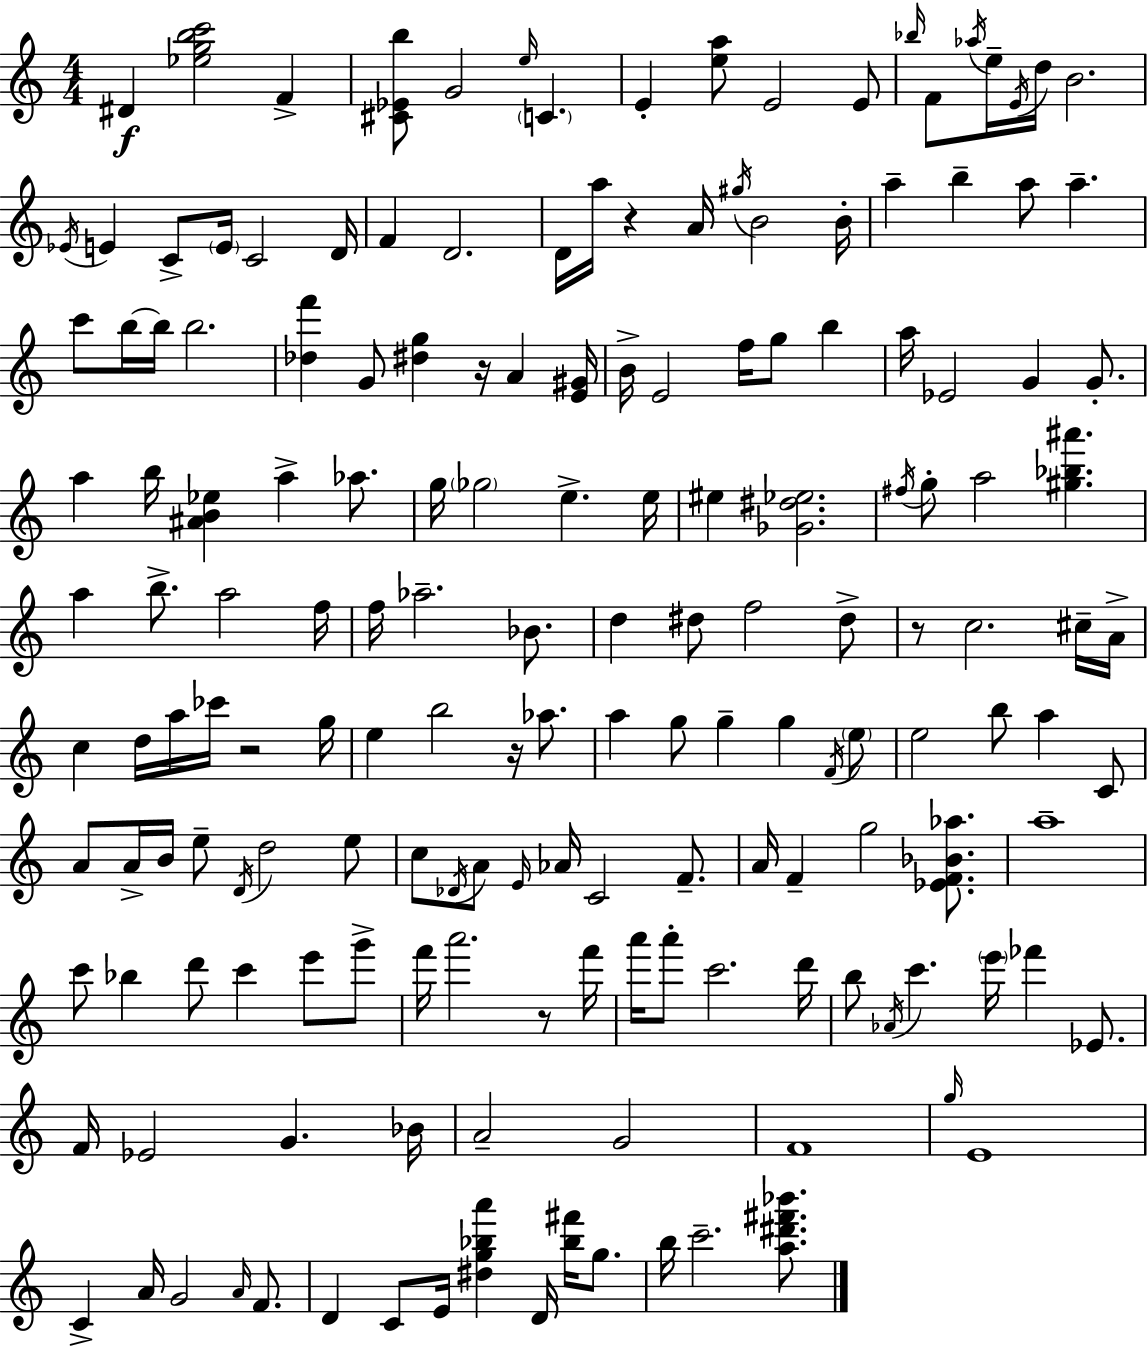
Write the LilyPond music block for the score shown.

{
  \clef treble
  \numericTimeSignature
  \time 4/4
  \key c \major
  dis'4\f <ees'' g'' b'' c'''>2 f'4-> | <cis' ees' b''>8 g'2 \grace { e''16 } \parenthesize c'4. | e'4-. <e'' a''>8 e'2 e'8 | \grace { bes''16 } f'8 \acciaccatura { aes''16 } e''16-- \acciaccatura { e'16 } d''16 b'2. | \break \acciaccatura { ees'16 } e'4 c'8-> \parenthesize e'16 c'2 d'16 | f'4 d'2. | d'16 a''16 r4 a'16 \acciaccatura { gis''16 } b'2 b'16-. | a''4-- b''4-- a''8 a''4.-- | \break c'''8 b''16~ b''16 b''2. | <des'' f'''>4 g'8 <dis'' g''>4 r16 a'4 <e' gis'>16 | b'16-> e'2 f''16 g''8 b''4 | a''16 ees'2 g'4 g'8.-. | \break a''4 b''16 <ais' b' ees''>4 a''4-> aes''8. | g''16 \parenthesize ges''2 e''4.-> e''16 | eis''4 <ges' dis'' ees''>2. | \acciaccatura { fis''16 } g''8-. a''2 <gis'' bes'' ais'''>4. | \break a''4 b''8.-> a''2 f''16 | f''16 aes''2.-- bes'8. | d''4 dis''8 f''2 dis''8-> | r8 c''2. cis''16-- a'16-> | \break c''4 d''16 a''16 ces'''16 r2 g''16 | e''4 b''2 r16 aes''8. | a''4 g''8 g''4-- g''4 \acciaccatura { f'16 } \parenthesize e''8 | e''2 b''8 a''4 c'8 | \break a'8 a'16-> b'16 e''8-- \acciaccatura { d'16 } d''2 e''8 | c''8 \acciaccatura { des'16 } a'8 \grace { e'16 } aes'16 c'2 f'8.-- | a'16 f'4-- g''2 <ees' f' bes' aes''>8. | a''1-- | \break c'''8 bes''4 d'''8 c'''4 e'''8 g'''8-> | f'''16 a'''2. r8 f'''16 | a'''16 a'''8-. c'''2. d'''16 | b''8 \acciaccatura { aes'16 } c'''4. \parenthesize e'''16 fes'''4 ees'8. | \break f'16 ees'2 g'4. bes'16 | a'2-- g'2 | f'1 | \grace { g''16 } e'1 | \break c'4-> a'16 g'2 \grace { a'16 } f'8. | d'4 c'8 e'16 <dis'' g'' bes'' a'''>4 d'16 <bes'' fis'''>16 g''8. | b''16 c'''2.-- <a'' dis''' fis''' bes'''>8. | \bar "|."
}